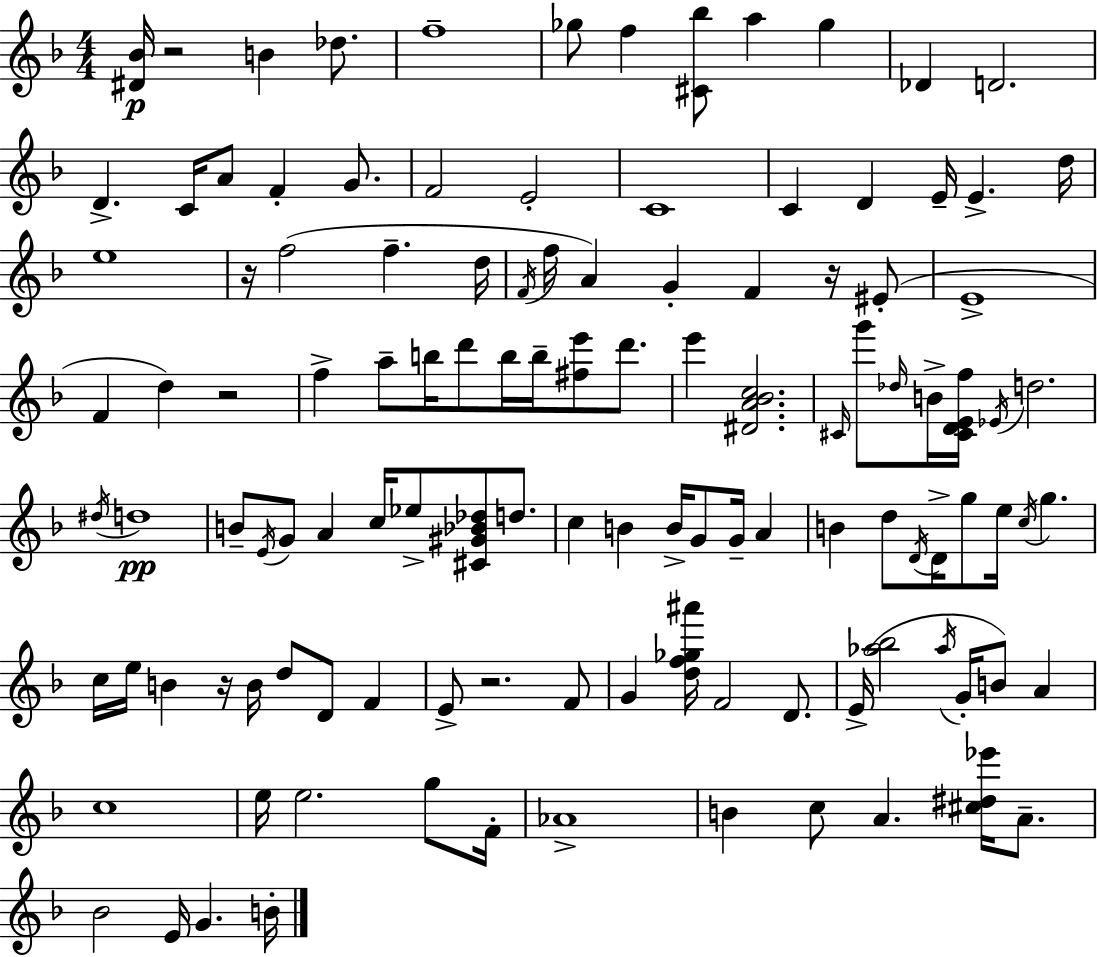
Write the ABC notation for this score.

X:1
T:
M:4/4
L:1/8
K:F
!p![^DB]/2 z4 =B2 _d3/2 | !tenuto!f8 | _g f2 [^Cb] a2 _g2 | _D2 =D6 |
!accent!D3 C/2 A .F2 G3/2 | F4 .E4 | C8 | C2 D2 !tenuto!E/2 !accent!E3 d/2 |
e8 | z/2 (f4 !tenuto!f3 d/2 | {/F/2} f/2 A2) .G2 F2 z/2 (.^E | !accent!E8 |
F2 d2) z4 | !accent!f2 !tenuto!a =b/2 d' =b/2 !tenuto!=b/2 [^fe'] d'3/2 | e'2 [^DABc]6 | {^C/2} g' {_d/2} !accent!=B/2 [^C=DEf]/2 {/_E/2} =d6 |
{/^d/2} !pp!=d8 | !tenuto!=B {/E/2} G A2 c/2 !accent!_e [^C^G_B_d] =d3/2 | c2 =B2 !accent!=B/2 G !tenuto!G/2 A2 | =B2 d {/D/2} !accent!D/2 g e/2 {/c/2} g3 |
c/2 e/2 =B2 z/2 =B/2 d D F2 | !accent!E z6 F | G2 [df_g^a']/2 F4 D3/2 | (!accent!E/2 [_ab]4 {/_a/2} .G/2 =B) =A2 |
c8 | e/2 e6 g .F/2 | !accent!_A8 | =B2 c A3 [^c^d_e']/2 !tenuto!A3/2 |
B4 E/2 G3 .=B/2 |]